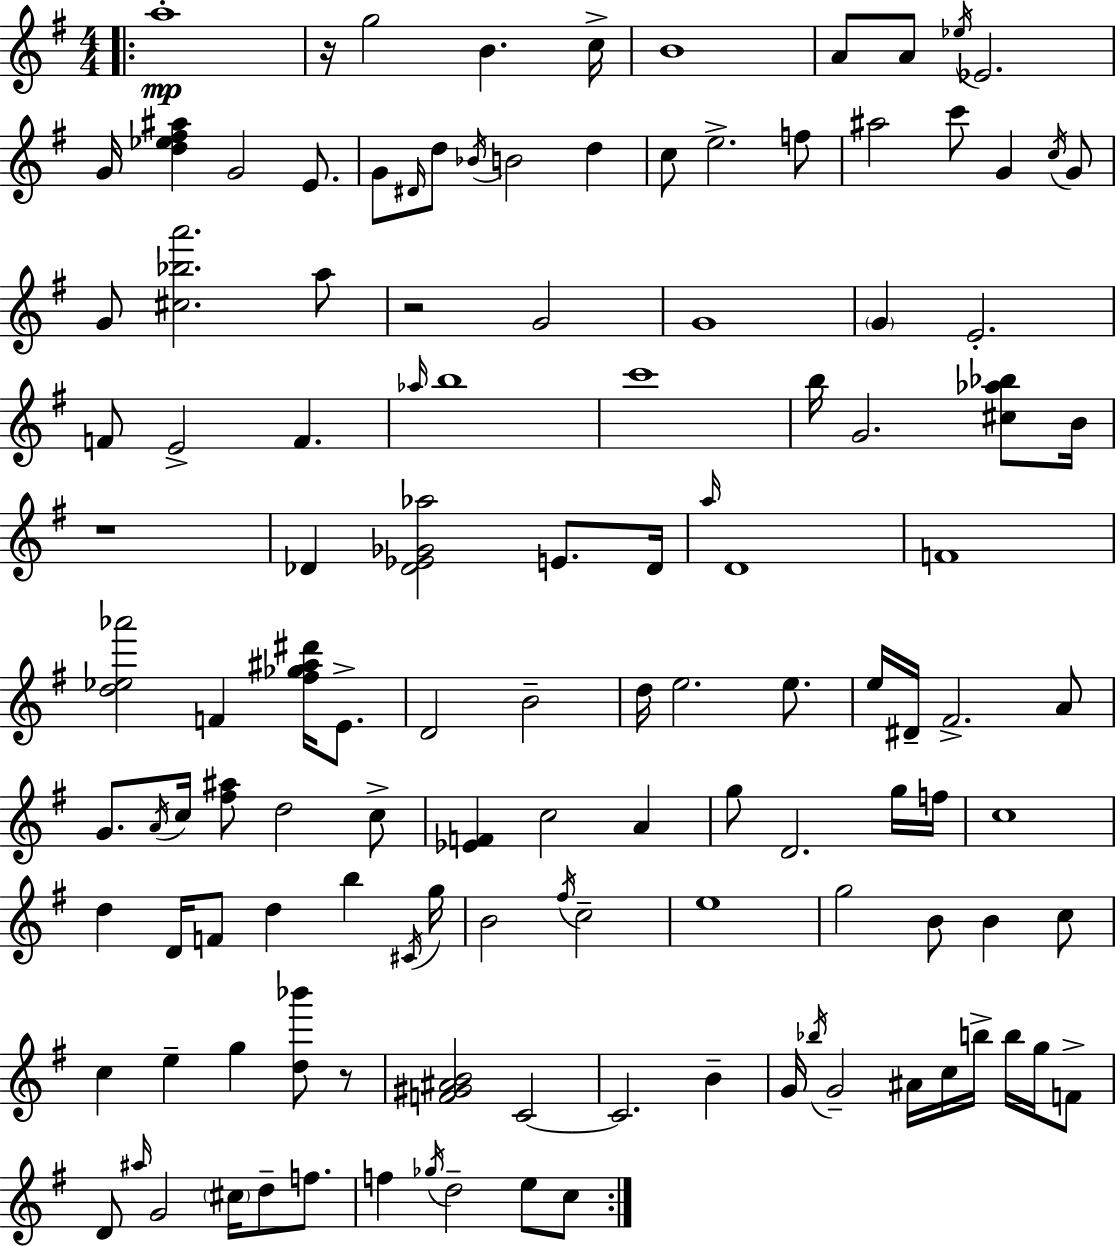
{
  \clef treble
  \numericTimeSignature
  \time 4/4
  \key e \minor
  \repeat volta 2 { \bar ".|:" a''1-.\mp | r16 g''2 b'4. c''16-> | b'1 | a'8 a'8 \acciaccatura { ees''16 } ees'2. | \break g'16 <d'' ees'' fis'' ais''>4 g'2 e'8. | g'8 \grace { dis'16 } d''8 \acciaccatura { bes'16 } b'2 d''4 | c''8 e''2.-> f''8 | ais''2 c'''8 g'4 \acciaccatura { c''16 } g'8 | \break g'8 <cis'' bes'' a'''>2. a''8 | r2 g'2 | g'1 | \parenthesize g'4 e'2.-. | \break f'8 e'2-> f'4. | \grace { aes''16 } b''1 | c'''1 | b''16 g'2. <cis'' aes'' bes''>8 b'16 | \break r1 | des'4 <des' ees' ges' aes''>2 e'8. des'16 | \grace { a''16 } d'1 | f'1 | \break <d'' ees'' aes'''>2 f'4 <fis'' ges'' ais'' dis'''>16 e'8.-> | d'2 b'2-- | d''16 e''2. e''8. | e''16 dis'16-- fis'2.-> a'8 | \break g'8. \acciaccatura { a'16 } c''16 <fis'' ais''>8 d''2 c''8-> | <ees' f'>4 c''2 a'4 | g''8 d'2. g''16 f''16 | c''1 | \break d''4 d'16 f'8 d''4 b''4 \acciaccatura { cis'16 } g''16 | b'2 \acciaccatura { fis''16 } c''2-- | e''1 | g''2 b'8 b'4 c''8 | \break c''4 e''4-- g''4 <d'' bes'''>8 r8 | <f' gis' ais' b'>2 c'2~ | c'2. b'4-- | g'16 \acciaccatura { bes''16 } g'2-- ais'16 c''16 b''16-> b''16 g''16 f'8-> | \break d'8 \grace { ais''16 } g'2 \parenthesize cis''16 d''8-- f''8. | f''4 \acciaccatura { ges''16 } d''2-- e''8 c''8 | }
}